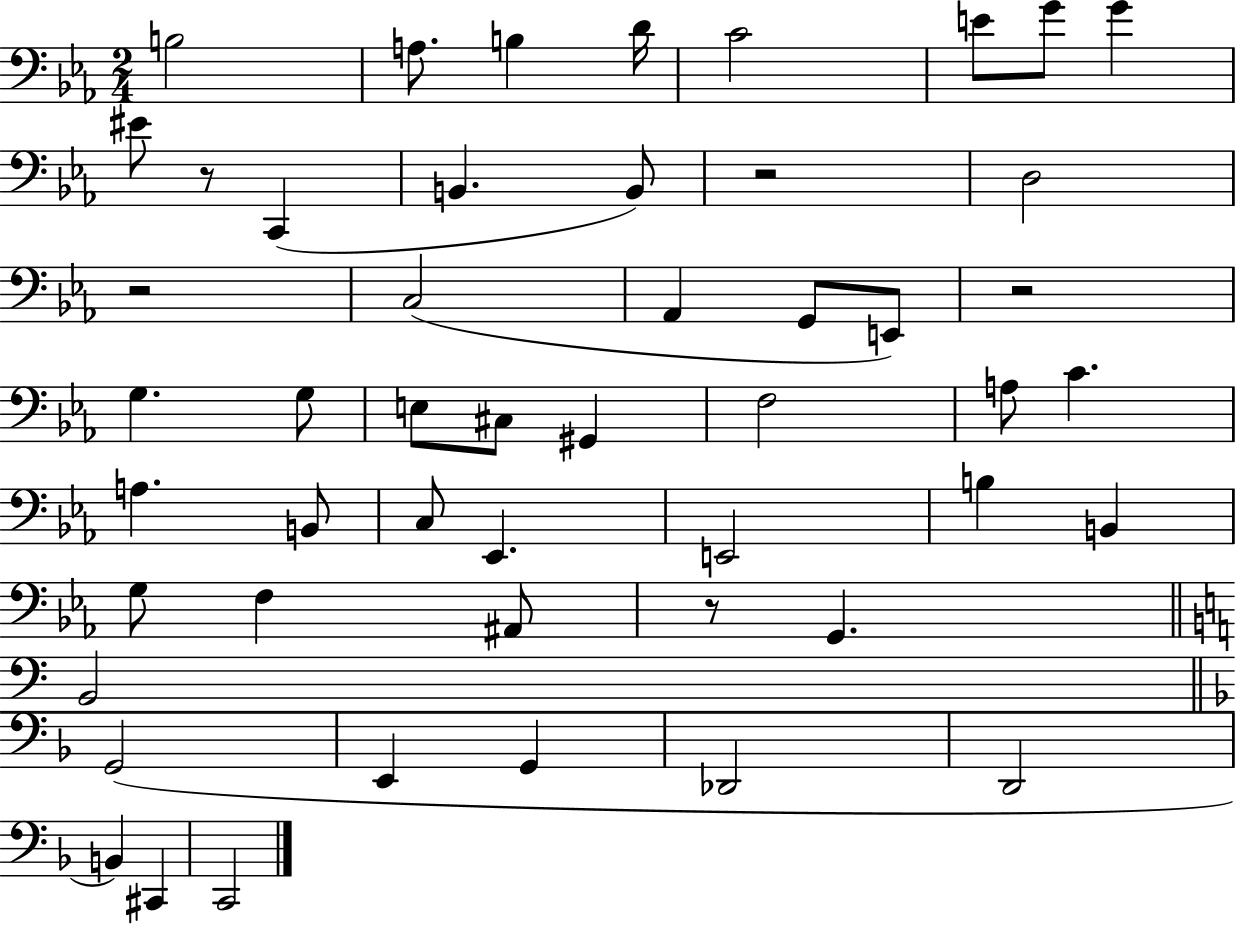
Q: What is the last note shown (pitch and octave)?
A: C2